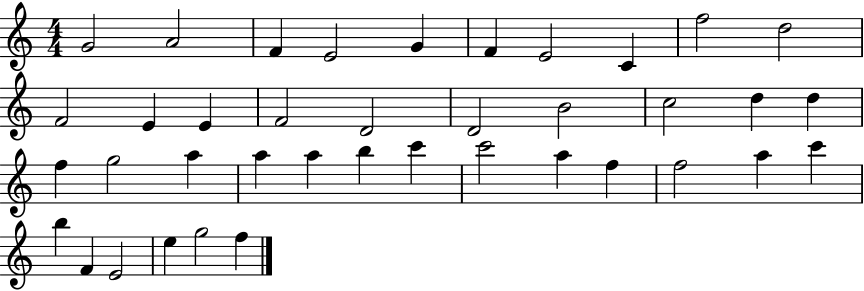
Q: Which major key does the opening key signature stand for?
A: C major